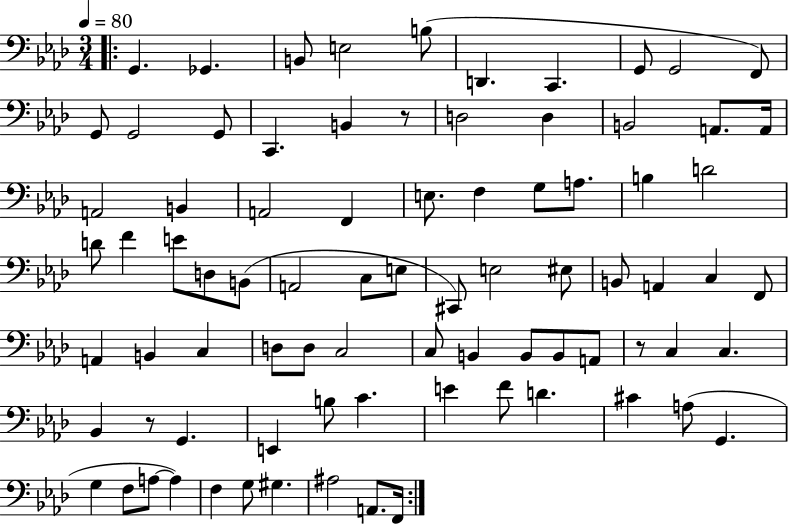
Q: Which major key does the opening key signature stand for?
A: Ab major